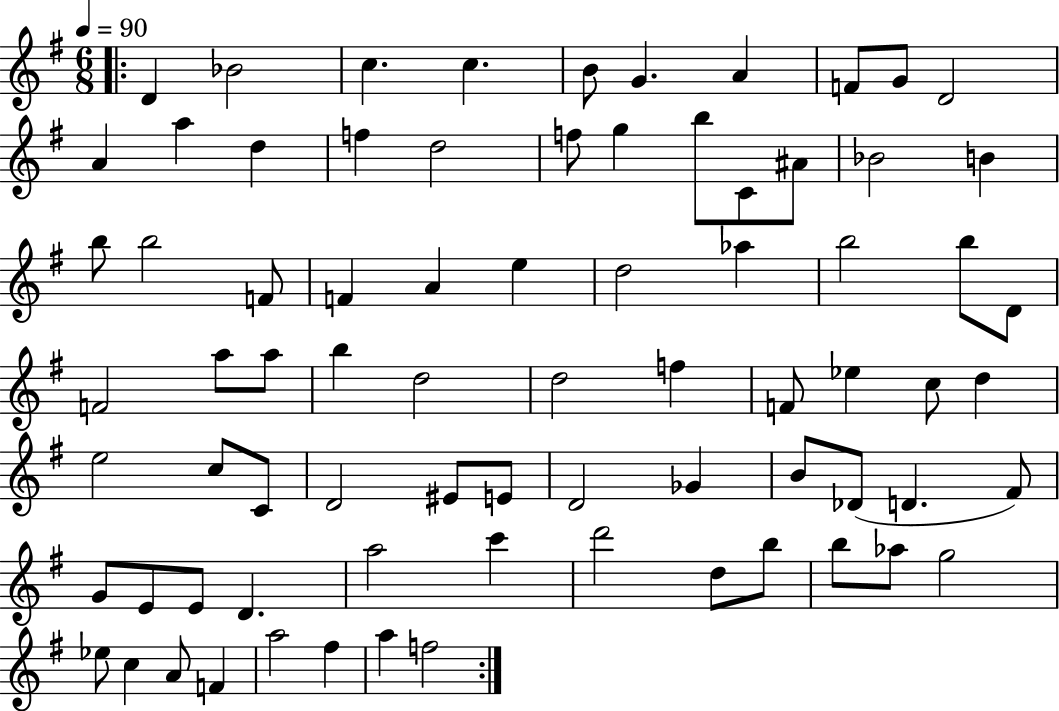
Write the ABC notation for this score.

X:1
T:
M:6/8
L:1/8
Q:1/4=90
K:G
|: D2 _B4 | c3 c3 | B G3 A2 | =F G D4 |
A2 a2 d2 | =f2 d4 | =f g2 b C ^A | _B4 =B2 |
b b4 =F | =F2 A2 e2 | d4 _a2 | b4 b D |
=F4 a a | b2 d4 | d4 =f2 | =F _e2 c d2 |
e4 c C | D4 ^E =E | D4 _G2 | B (_D =D3 F) |
G E E D3 | a4 c'2 | d'4 d b | b _a g4 |
_e c2 A =F2 | a4 f2 | a2 =f4 :|